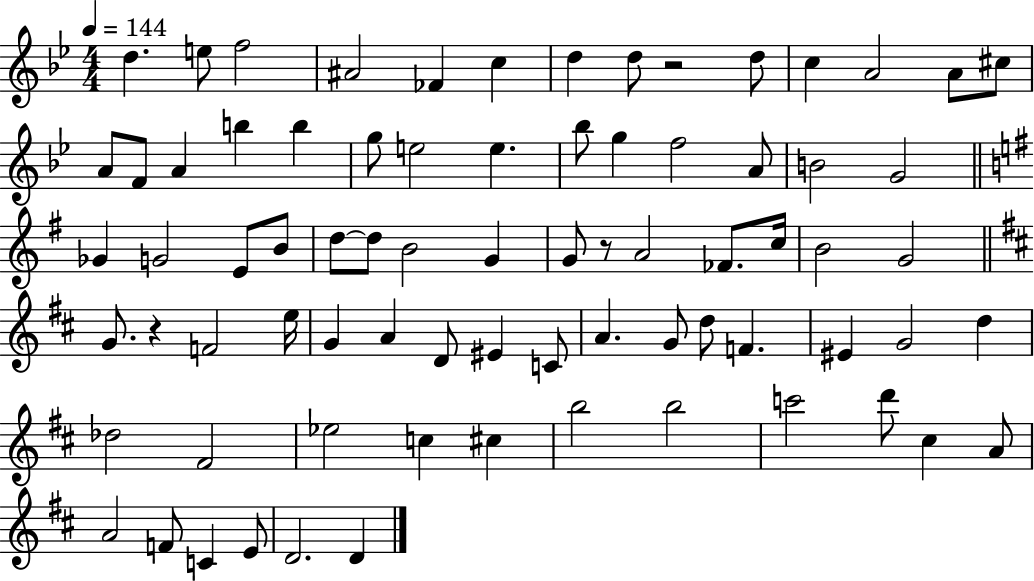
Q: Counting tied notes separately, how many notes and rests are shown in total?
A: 76